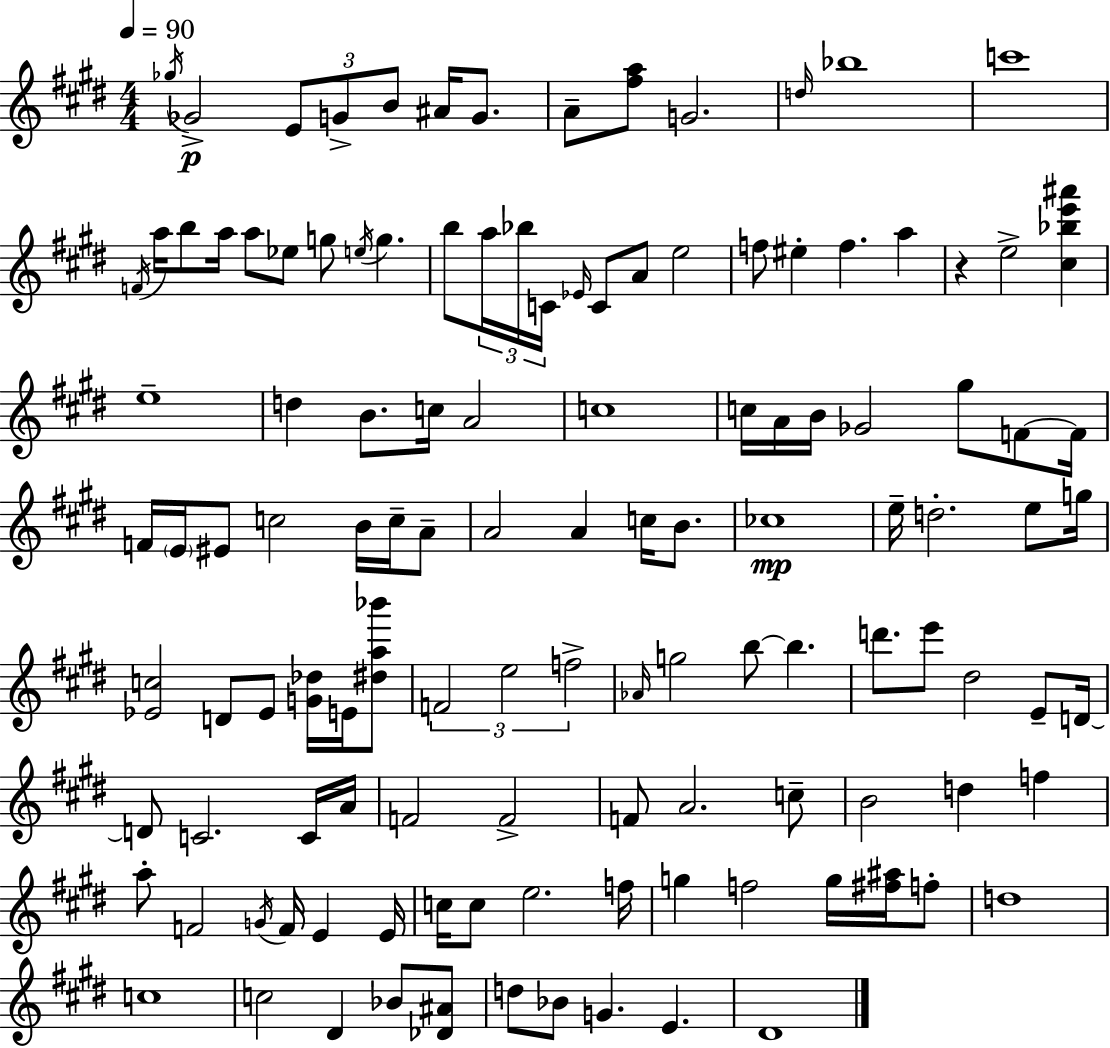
{
  \clef treble
  \numericTimeSignature
  \time 4/4
  \key e \major
  \tempo 4 = 90
  \acciaccatura { ges''16 }\p ges'2-> \tuplet 3/2 { e'8 g'8-> b'8 } ais'16 g'8. | a'8-- <fis'' a''>8 g'2. | \grace { d''16 } bes''1 | c'''1 | \break \acciaccatura { f'16 } a''16 b''8 a''16 a''8 ees''8 g''8 \acciaccatura { e''16 } g''4. | b''8 \tuplet 3/2 { a''16 bes''16 c'16 } \grace { ees'16 } c'8 a'8 e''2 | f''8 eis''4-. f''4. a''4 | r4 e''2-> <cis'' bes'' e''' ais'''>4 | \break e''1-- | d''4 b'8. c''16 a'2 | c''1 | c''16 a'16 b'16 ges'2 gis''8 f'8~ f'16 | \break f'16 \parenthesize e'16 eis'8 c''2 b'16 c''16-- a'8-- | a'2 a'4 c''16 b'8. | ces''1\mp | e''16-- d''2.-. e''8 g''16 | \break <ees' c''>2 d'8 ees'8 <g' des''>16 e'16 <dis'' a'' bes'''>8 | \tuplet 3/2 { f'2 e''2 f''2-> } | \grace { aes'16 } g''2 b''8~ b''4. | d'''8. e'''8 dis''2 e'8-- d'16~ | \break d'8 c'2. c'16 a'16 | f'2 f'2-> | f'8 a'2. c''8-- | b'2 d''4 f''4 | \break a''8-. f'2 \acciaccatura { g'16 } f'16 e'4 e'16 | c''16 c''8 e''2. f''16 | g''4 f''2 g''16 <fis'' ais''>16 f''8-. | d''1 | \break c''1 | c''2 dis'4 bes'8 <des' ais'>8 | d''8 bes'8 g'4. e'4. | dis'1 | \break \bar "|."
}